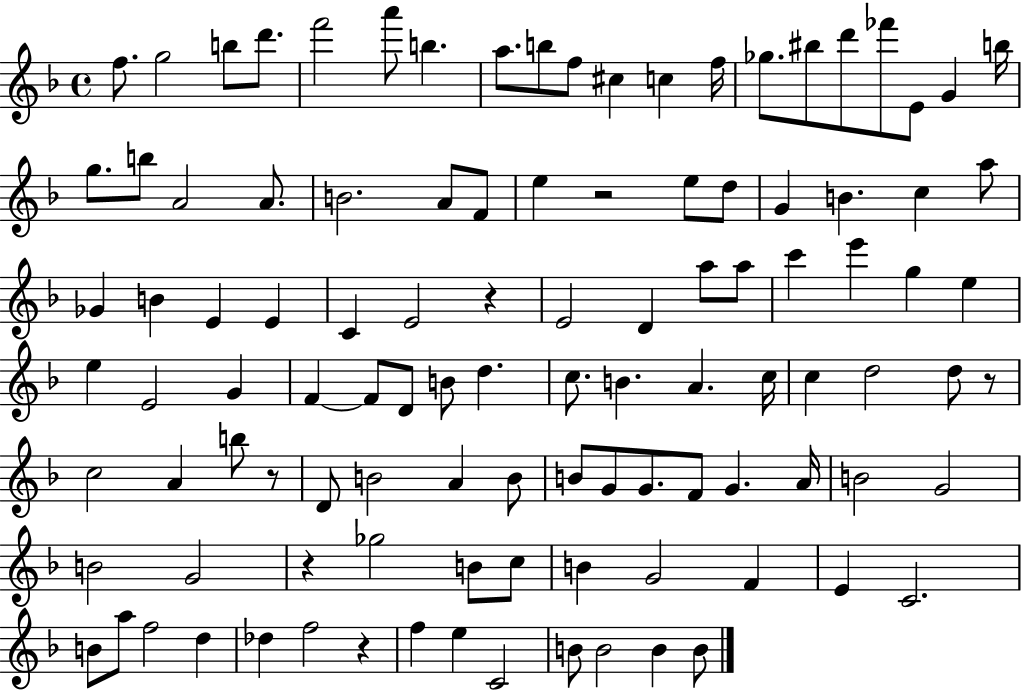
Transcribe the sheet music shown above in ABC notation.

X:1
T:
M:C
L:1/8
K:F
f3/2 g4 =b d'3/2 | f'4 a' =b3 | a3/2 =b f ^c2 =c2 f/2 | _g3/2 ^b d' _f' E =G2 =b/2 |
g3/2 =b A4 A3/2 | =B6 A F | e2 z4 e d | G2 =B3 c2 a |
_G2 =B2 E2 E2 | C2 E4 z2 | E4 D2 a a | c'2 e'2 g2 e2 |
e2 E4 G2 | F2- F D =B d3 | c3/2 =B3 A3 c/2 | c2 d4 d z |
c4 A2 =b z | D =B4 A2 =B | =B G G3/2 F G3 A/2 | =B4 G4 |
=B4 G4 | z2 _g4 =B c | =B2 G4 F2 | E2 C6 |
=B a f4 d2 | _d2 f4 z2 | f2 e2 C4 | =B =B4 =B2 =B |]